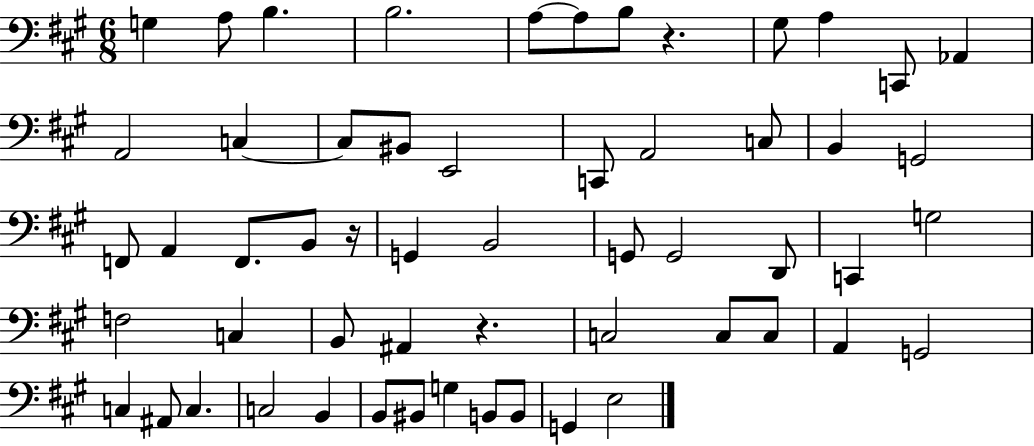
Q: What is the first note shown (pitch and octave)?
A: G3